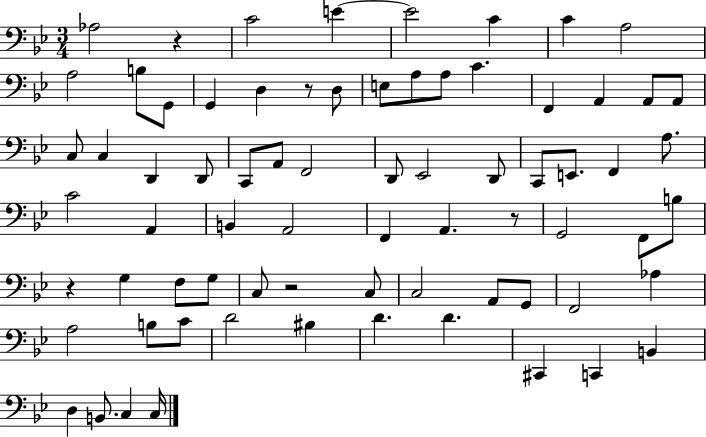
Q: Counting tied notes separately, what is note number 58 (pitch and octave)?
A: D4